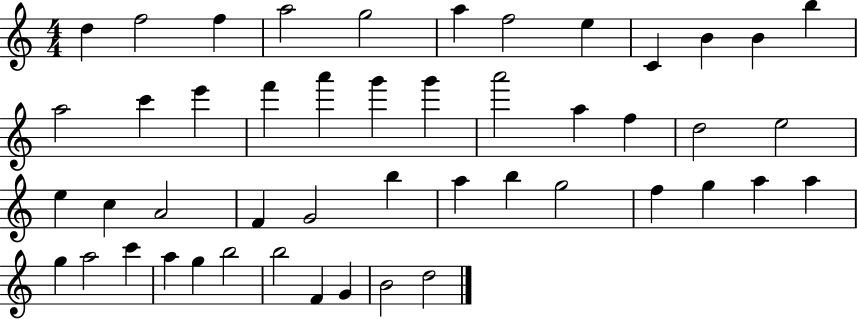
D5/q F5/h F5/q A5/h G5/h A5/q F5/h E5/q C4/q B4/q B4/q B5/q A5/h C6/q E6/q F6/q A6/q G6/q G6/q A6/h A5/q F5/q D5/h E5/h E5/q C5/q A4/h F4/q G4/h B5/q A5/q B5/q G5/h F5/q G5/q A5/q A5/q G5/q A5/h C6/q A5/q G5/q B5/h B5/h F4/q G4/q B4/h D5/h